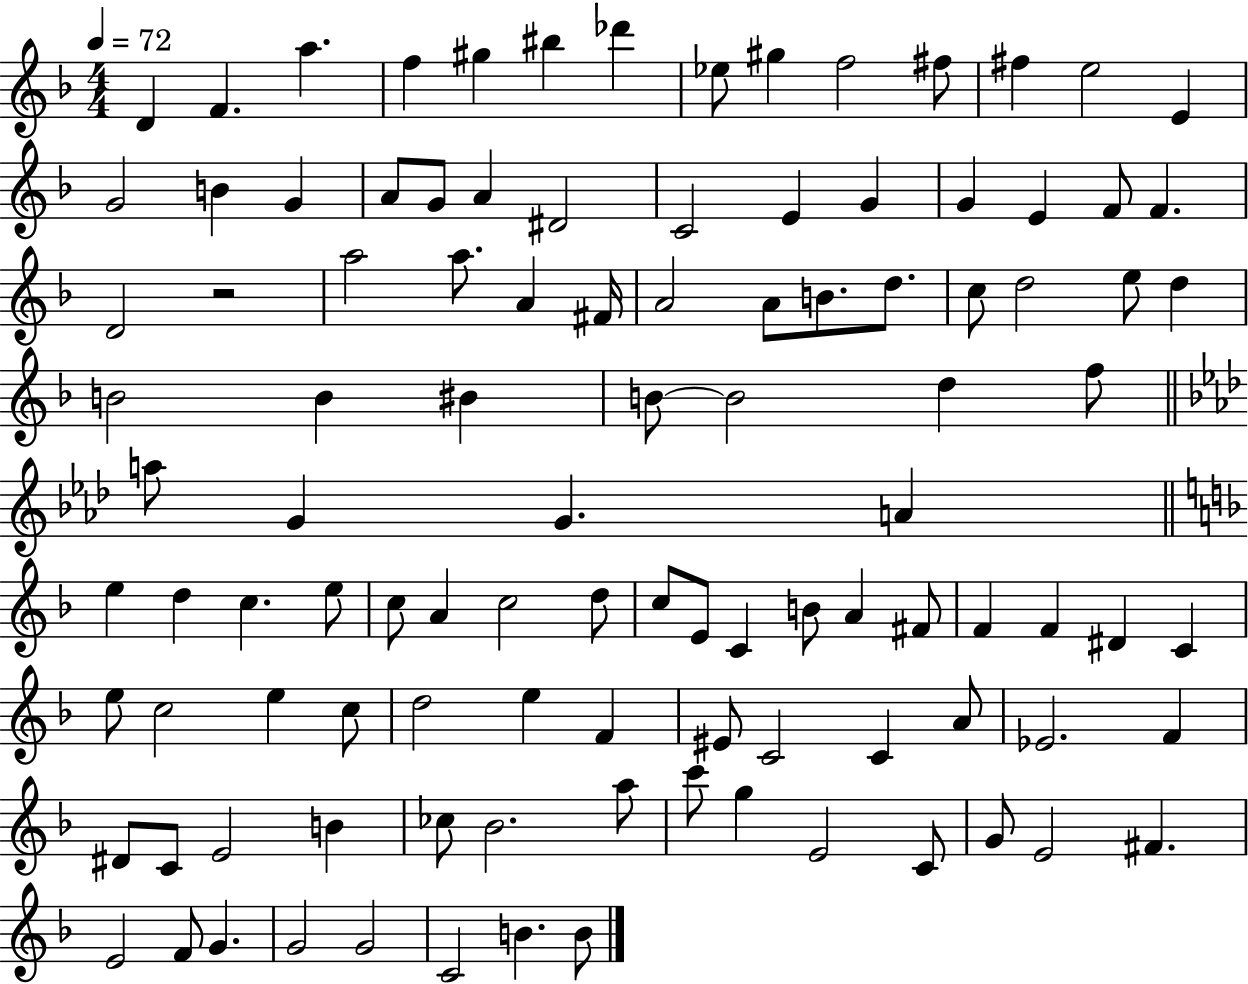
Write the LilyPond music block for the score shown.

{
  \clef treble
  \numericTimeSignature
  \time 4/4
  \key f \major
  \tempo 4 = 72
  d'4 f'4. a''4. | f''4 gis''4 bis''4 des'''4 | ees''8 gis''4 f''2 fis''8 | fis''4 e''2 e'4 | \break g'2 b'4 g'4 | a'8 g'8 a'4 dis'2 | c'2 e'4 g'4 | g'4 e'4 f'8 f'4. | \break d'2 r2 | a''2 a''8. a'4 fis'16 | a'2 a'8 b'8. d''8. | c''8 d''2 e''8 d''4 | \break b'2 b'4 bis'4 | b'8~ b'2 d''4 f''8 | \bar "||" \break \key aes \major a''8 g'4 g'4. a'4 | \bar "||" \break \key f \major e''4 d''4 c''4. e''8 | c''8 a'4 c''2 d''8 | c''8 e'8 c'4 b'8 a'4 fis'8 | f'4 f'4 dis'4 c'4 | \break e''8 c''2 e''4 c''8 | d''2 e''4 f'4 | eis'8 c'2 c'4 a'8 | ees'2. f'4 | \break dis'8 c'8 e'2 b'4 | ces''8 bes'2. a''8 | c'''8 g''4 e'2 c'8 | g'8 e'2 fis'4. | \break e'2 f'8 g'4. | g'2 g'2 | c'2 b'4. b'8 | \bar "|."
}